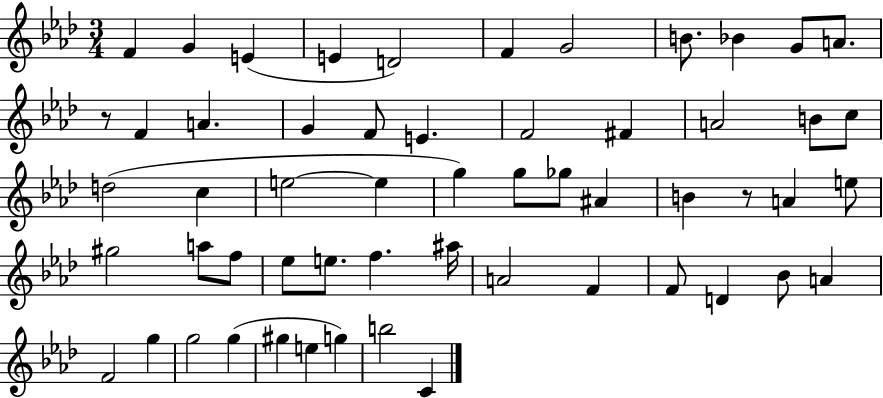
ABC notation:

X:1
T:
M:3/4
L:1/8
K:Ab
F2 G2 (=E2 | =E2 =D4) | F2 G4 | =B3/2 _B2 G =A3/2 |
z F2 =A3 | G2 F =E3 | F4 ^F2 | =A4 =B c |
(=d4 c2 | =e4- =e2 | g2) g _g ^A2 | =B2 z =A2 =e |
^g4 =a f | e =e3/2 f3 ^a/2 | =A4 F2 | F =D2 B =A2 |
F4 g2 | g4 (g2 | ^g2 =e2 =g2) | =b4 C2 |]